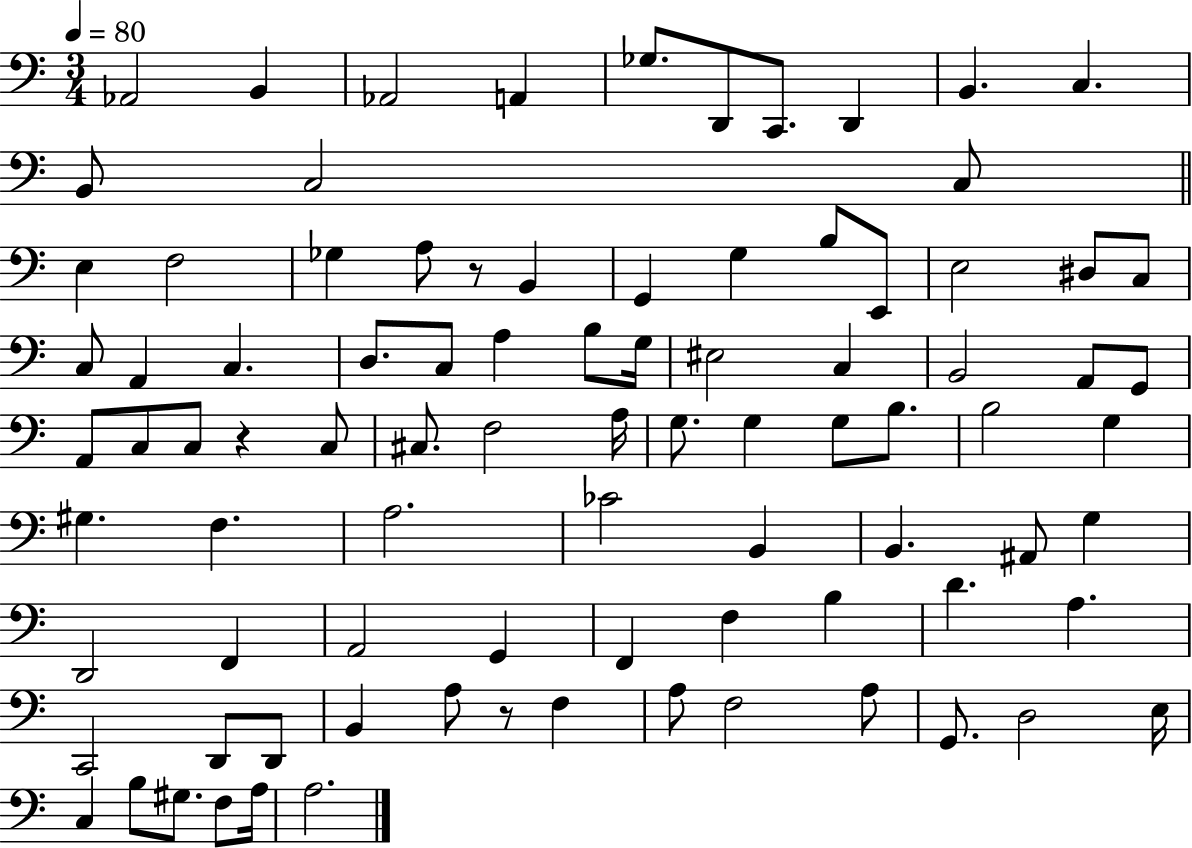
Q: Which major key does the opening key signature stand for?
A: C major